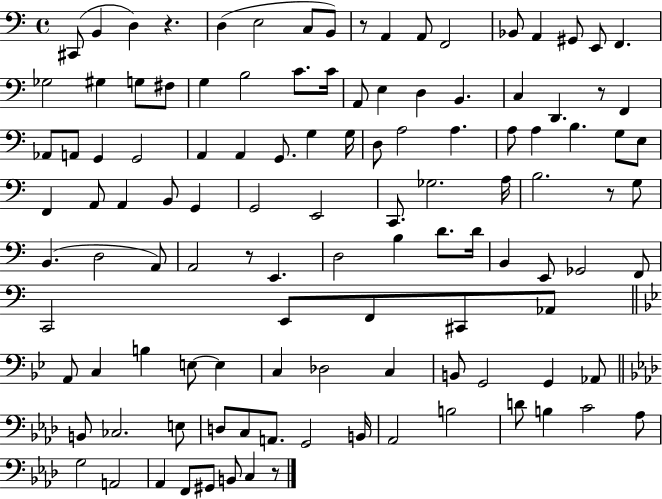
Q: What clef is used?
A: bass